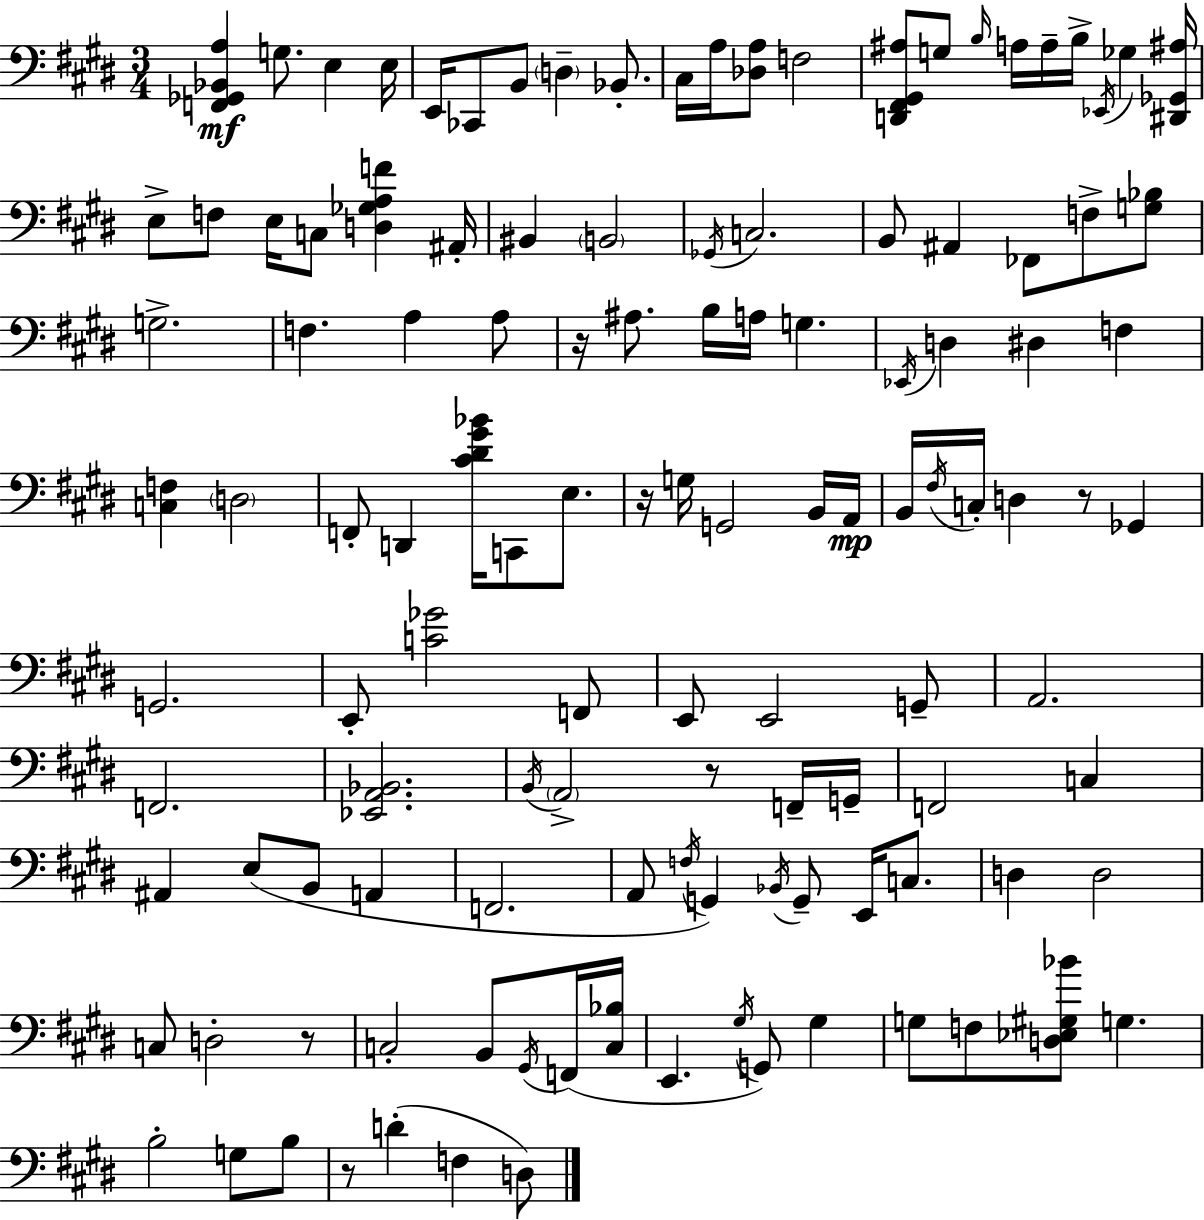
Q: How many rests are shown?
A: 6